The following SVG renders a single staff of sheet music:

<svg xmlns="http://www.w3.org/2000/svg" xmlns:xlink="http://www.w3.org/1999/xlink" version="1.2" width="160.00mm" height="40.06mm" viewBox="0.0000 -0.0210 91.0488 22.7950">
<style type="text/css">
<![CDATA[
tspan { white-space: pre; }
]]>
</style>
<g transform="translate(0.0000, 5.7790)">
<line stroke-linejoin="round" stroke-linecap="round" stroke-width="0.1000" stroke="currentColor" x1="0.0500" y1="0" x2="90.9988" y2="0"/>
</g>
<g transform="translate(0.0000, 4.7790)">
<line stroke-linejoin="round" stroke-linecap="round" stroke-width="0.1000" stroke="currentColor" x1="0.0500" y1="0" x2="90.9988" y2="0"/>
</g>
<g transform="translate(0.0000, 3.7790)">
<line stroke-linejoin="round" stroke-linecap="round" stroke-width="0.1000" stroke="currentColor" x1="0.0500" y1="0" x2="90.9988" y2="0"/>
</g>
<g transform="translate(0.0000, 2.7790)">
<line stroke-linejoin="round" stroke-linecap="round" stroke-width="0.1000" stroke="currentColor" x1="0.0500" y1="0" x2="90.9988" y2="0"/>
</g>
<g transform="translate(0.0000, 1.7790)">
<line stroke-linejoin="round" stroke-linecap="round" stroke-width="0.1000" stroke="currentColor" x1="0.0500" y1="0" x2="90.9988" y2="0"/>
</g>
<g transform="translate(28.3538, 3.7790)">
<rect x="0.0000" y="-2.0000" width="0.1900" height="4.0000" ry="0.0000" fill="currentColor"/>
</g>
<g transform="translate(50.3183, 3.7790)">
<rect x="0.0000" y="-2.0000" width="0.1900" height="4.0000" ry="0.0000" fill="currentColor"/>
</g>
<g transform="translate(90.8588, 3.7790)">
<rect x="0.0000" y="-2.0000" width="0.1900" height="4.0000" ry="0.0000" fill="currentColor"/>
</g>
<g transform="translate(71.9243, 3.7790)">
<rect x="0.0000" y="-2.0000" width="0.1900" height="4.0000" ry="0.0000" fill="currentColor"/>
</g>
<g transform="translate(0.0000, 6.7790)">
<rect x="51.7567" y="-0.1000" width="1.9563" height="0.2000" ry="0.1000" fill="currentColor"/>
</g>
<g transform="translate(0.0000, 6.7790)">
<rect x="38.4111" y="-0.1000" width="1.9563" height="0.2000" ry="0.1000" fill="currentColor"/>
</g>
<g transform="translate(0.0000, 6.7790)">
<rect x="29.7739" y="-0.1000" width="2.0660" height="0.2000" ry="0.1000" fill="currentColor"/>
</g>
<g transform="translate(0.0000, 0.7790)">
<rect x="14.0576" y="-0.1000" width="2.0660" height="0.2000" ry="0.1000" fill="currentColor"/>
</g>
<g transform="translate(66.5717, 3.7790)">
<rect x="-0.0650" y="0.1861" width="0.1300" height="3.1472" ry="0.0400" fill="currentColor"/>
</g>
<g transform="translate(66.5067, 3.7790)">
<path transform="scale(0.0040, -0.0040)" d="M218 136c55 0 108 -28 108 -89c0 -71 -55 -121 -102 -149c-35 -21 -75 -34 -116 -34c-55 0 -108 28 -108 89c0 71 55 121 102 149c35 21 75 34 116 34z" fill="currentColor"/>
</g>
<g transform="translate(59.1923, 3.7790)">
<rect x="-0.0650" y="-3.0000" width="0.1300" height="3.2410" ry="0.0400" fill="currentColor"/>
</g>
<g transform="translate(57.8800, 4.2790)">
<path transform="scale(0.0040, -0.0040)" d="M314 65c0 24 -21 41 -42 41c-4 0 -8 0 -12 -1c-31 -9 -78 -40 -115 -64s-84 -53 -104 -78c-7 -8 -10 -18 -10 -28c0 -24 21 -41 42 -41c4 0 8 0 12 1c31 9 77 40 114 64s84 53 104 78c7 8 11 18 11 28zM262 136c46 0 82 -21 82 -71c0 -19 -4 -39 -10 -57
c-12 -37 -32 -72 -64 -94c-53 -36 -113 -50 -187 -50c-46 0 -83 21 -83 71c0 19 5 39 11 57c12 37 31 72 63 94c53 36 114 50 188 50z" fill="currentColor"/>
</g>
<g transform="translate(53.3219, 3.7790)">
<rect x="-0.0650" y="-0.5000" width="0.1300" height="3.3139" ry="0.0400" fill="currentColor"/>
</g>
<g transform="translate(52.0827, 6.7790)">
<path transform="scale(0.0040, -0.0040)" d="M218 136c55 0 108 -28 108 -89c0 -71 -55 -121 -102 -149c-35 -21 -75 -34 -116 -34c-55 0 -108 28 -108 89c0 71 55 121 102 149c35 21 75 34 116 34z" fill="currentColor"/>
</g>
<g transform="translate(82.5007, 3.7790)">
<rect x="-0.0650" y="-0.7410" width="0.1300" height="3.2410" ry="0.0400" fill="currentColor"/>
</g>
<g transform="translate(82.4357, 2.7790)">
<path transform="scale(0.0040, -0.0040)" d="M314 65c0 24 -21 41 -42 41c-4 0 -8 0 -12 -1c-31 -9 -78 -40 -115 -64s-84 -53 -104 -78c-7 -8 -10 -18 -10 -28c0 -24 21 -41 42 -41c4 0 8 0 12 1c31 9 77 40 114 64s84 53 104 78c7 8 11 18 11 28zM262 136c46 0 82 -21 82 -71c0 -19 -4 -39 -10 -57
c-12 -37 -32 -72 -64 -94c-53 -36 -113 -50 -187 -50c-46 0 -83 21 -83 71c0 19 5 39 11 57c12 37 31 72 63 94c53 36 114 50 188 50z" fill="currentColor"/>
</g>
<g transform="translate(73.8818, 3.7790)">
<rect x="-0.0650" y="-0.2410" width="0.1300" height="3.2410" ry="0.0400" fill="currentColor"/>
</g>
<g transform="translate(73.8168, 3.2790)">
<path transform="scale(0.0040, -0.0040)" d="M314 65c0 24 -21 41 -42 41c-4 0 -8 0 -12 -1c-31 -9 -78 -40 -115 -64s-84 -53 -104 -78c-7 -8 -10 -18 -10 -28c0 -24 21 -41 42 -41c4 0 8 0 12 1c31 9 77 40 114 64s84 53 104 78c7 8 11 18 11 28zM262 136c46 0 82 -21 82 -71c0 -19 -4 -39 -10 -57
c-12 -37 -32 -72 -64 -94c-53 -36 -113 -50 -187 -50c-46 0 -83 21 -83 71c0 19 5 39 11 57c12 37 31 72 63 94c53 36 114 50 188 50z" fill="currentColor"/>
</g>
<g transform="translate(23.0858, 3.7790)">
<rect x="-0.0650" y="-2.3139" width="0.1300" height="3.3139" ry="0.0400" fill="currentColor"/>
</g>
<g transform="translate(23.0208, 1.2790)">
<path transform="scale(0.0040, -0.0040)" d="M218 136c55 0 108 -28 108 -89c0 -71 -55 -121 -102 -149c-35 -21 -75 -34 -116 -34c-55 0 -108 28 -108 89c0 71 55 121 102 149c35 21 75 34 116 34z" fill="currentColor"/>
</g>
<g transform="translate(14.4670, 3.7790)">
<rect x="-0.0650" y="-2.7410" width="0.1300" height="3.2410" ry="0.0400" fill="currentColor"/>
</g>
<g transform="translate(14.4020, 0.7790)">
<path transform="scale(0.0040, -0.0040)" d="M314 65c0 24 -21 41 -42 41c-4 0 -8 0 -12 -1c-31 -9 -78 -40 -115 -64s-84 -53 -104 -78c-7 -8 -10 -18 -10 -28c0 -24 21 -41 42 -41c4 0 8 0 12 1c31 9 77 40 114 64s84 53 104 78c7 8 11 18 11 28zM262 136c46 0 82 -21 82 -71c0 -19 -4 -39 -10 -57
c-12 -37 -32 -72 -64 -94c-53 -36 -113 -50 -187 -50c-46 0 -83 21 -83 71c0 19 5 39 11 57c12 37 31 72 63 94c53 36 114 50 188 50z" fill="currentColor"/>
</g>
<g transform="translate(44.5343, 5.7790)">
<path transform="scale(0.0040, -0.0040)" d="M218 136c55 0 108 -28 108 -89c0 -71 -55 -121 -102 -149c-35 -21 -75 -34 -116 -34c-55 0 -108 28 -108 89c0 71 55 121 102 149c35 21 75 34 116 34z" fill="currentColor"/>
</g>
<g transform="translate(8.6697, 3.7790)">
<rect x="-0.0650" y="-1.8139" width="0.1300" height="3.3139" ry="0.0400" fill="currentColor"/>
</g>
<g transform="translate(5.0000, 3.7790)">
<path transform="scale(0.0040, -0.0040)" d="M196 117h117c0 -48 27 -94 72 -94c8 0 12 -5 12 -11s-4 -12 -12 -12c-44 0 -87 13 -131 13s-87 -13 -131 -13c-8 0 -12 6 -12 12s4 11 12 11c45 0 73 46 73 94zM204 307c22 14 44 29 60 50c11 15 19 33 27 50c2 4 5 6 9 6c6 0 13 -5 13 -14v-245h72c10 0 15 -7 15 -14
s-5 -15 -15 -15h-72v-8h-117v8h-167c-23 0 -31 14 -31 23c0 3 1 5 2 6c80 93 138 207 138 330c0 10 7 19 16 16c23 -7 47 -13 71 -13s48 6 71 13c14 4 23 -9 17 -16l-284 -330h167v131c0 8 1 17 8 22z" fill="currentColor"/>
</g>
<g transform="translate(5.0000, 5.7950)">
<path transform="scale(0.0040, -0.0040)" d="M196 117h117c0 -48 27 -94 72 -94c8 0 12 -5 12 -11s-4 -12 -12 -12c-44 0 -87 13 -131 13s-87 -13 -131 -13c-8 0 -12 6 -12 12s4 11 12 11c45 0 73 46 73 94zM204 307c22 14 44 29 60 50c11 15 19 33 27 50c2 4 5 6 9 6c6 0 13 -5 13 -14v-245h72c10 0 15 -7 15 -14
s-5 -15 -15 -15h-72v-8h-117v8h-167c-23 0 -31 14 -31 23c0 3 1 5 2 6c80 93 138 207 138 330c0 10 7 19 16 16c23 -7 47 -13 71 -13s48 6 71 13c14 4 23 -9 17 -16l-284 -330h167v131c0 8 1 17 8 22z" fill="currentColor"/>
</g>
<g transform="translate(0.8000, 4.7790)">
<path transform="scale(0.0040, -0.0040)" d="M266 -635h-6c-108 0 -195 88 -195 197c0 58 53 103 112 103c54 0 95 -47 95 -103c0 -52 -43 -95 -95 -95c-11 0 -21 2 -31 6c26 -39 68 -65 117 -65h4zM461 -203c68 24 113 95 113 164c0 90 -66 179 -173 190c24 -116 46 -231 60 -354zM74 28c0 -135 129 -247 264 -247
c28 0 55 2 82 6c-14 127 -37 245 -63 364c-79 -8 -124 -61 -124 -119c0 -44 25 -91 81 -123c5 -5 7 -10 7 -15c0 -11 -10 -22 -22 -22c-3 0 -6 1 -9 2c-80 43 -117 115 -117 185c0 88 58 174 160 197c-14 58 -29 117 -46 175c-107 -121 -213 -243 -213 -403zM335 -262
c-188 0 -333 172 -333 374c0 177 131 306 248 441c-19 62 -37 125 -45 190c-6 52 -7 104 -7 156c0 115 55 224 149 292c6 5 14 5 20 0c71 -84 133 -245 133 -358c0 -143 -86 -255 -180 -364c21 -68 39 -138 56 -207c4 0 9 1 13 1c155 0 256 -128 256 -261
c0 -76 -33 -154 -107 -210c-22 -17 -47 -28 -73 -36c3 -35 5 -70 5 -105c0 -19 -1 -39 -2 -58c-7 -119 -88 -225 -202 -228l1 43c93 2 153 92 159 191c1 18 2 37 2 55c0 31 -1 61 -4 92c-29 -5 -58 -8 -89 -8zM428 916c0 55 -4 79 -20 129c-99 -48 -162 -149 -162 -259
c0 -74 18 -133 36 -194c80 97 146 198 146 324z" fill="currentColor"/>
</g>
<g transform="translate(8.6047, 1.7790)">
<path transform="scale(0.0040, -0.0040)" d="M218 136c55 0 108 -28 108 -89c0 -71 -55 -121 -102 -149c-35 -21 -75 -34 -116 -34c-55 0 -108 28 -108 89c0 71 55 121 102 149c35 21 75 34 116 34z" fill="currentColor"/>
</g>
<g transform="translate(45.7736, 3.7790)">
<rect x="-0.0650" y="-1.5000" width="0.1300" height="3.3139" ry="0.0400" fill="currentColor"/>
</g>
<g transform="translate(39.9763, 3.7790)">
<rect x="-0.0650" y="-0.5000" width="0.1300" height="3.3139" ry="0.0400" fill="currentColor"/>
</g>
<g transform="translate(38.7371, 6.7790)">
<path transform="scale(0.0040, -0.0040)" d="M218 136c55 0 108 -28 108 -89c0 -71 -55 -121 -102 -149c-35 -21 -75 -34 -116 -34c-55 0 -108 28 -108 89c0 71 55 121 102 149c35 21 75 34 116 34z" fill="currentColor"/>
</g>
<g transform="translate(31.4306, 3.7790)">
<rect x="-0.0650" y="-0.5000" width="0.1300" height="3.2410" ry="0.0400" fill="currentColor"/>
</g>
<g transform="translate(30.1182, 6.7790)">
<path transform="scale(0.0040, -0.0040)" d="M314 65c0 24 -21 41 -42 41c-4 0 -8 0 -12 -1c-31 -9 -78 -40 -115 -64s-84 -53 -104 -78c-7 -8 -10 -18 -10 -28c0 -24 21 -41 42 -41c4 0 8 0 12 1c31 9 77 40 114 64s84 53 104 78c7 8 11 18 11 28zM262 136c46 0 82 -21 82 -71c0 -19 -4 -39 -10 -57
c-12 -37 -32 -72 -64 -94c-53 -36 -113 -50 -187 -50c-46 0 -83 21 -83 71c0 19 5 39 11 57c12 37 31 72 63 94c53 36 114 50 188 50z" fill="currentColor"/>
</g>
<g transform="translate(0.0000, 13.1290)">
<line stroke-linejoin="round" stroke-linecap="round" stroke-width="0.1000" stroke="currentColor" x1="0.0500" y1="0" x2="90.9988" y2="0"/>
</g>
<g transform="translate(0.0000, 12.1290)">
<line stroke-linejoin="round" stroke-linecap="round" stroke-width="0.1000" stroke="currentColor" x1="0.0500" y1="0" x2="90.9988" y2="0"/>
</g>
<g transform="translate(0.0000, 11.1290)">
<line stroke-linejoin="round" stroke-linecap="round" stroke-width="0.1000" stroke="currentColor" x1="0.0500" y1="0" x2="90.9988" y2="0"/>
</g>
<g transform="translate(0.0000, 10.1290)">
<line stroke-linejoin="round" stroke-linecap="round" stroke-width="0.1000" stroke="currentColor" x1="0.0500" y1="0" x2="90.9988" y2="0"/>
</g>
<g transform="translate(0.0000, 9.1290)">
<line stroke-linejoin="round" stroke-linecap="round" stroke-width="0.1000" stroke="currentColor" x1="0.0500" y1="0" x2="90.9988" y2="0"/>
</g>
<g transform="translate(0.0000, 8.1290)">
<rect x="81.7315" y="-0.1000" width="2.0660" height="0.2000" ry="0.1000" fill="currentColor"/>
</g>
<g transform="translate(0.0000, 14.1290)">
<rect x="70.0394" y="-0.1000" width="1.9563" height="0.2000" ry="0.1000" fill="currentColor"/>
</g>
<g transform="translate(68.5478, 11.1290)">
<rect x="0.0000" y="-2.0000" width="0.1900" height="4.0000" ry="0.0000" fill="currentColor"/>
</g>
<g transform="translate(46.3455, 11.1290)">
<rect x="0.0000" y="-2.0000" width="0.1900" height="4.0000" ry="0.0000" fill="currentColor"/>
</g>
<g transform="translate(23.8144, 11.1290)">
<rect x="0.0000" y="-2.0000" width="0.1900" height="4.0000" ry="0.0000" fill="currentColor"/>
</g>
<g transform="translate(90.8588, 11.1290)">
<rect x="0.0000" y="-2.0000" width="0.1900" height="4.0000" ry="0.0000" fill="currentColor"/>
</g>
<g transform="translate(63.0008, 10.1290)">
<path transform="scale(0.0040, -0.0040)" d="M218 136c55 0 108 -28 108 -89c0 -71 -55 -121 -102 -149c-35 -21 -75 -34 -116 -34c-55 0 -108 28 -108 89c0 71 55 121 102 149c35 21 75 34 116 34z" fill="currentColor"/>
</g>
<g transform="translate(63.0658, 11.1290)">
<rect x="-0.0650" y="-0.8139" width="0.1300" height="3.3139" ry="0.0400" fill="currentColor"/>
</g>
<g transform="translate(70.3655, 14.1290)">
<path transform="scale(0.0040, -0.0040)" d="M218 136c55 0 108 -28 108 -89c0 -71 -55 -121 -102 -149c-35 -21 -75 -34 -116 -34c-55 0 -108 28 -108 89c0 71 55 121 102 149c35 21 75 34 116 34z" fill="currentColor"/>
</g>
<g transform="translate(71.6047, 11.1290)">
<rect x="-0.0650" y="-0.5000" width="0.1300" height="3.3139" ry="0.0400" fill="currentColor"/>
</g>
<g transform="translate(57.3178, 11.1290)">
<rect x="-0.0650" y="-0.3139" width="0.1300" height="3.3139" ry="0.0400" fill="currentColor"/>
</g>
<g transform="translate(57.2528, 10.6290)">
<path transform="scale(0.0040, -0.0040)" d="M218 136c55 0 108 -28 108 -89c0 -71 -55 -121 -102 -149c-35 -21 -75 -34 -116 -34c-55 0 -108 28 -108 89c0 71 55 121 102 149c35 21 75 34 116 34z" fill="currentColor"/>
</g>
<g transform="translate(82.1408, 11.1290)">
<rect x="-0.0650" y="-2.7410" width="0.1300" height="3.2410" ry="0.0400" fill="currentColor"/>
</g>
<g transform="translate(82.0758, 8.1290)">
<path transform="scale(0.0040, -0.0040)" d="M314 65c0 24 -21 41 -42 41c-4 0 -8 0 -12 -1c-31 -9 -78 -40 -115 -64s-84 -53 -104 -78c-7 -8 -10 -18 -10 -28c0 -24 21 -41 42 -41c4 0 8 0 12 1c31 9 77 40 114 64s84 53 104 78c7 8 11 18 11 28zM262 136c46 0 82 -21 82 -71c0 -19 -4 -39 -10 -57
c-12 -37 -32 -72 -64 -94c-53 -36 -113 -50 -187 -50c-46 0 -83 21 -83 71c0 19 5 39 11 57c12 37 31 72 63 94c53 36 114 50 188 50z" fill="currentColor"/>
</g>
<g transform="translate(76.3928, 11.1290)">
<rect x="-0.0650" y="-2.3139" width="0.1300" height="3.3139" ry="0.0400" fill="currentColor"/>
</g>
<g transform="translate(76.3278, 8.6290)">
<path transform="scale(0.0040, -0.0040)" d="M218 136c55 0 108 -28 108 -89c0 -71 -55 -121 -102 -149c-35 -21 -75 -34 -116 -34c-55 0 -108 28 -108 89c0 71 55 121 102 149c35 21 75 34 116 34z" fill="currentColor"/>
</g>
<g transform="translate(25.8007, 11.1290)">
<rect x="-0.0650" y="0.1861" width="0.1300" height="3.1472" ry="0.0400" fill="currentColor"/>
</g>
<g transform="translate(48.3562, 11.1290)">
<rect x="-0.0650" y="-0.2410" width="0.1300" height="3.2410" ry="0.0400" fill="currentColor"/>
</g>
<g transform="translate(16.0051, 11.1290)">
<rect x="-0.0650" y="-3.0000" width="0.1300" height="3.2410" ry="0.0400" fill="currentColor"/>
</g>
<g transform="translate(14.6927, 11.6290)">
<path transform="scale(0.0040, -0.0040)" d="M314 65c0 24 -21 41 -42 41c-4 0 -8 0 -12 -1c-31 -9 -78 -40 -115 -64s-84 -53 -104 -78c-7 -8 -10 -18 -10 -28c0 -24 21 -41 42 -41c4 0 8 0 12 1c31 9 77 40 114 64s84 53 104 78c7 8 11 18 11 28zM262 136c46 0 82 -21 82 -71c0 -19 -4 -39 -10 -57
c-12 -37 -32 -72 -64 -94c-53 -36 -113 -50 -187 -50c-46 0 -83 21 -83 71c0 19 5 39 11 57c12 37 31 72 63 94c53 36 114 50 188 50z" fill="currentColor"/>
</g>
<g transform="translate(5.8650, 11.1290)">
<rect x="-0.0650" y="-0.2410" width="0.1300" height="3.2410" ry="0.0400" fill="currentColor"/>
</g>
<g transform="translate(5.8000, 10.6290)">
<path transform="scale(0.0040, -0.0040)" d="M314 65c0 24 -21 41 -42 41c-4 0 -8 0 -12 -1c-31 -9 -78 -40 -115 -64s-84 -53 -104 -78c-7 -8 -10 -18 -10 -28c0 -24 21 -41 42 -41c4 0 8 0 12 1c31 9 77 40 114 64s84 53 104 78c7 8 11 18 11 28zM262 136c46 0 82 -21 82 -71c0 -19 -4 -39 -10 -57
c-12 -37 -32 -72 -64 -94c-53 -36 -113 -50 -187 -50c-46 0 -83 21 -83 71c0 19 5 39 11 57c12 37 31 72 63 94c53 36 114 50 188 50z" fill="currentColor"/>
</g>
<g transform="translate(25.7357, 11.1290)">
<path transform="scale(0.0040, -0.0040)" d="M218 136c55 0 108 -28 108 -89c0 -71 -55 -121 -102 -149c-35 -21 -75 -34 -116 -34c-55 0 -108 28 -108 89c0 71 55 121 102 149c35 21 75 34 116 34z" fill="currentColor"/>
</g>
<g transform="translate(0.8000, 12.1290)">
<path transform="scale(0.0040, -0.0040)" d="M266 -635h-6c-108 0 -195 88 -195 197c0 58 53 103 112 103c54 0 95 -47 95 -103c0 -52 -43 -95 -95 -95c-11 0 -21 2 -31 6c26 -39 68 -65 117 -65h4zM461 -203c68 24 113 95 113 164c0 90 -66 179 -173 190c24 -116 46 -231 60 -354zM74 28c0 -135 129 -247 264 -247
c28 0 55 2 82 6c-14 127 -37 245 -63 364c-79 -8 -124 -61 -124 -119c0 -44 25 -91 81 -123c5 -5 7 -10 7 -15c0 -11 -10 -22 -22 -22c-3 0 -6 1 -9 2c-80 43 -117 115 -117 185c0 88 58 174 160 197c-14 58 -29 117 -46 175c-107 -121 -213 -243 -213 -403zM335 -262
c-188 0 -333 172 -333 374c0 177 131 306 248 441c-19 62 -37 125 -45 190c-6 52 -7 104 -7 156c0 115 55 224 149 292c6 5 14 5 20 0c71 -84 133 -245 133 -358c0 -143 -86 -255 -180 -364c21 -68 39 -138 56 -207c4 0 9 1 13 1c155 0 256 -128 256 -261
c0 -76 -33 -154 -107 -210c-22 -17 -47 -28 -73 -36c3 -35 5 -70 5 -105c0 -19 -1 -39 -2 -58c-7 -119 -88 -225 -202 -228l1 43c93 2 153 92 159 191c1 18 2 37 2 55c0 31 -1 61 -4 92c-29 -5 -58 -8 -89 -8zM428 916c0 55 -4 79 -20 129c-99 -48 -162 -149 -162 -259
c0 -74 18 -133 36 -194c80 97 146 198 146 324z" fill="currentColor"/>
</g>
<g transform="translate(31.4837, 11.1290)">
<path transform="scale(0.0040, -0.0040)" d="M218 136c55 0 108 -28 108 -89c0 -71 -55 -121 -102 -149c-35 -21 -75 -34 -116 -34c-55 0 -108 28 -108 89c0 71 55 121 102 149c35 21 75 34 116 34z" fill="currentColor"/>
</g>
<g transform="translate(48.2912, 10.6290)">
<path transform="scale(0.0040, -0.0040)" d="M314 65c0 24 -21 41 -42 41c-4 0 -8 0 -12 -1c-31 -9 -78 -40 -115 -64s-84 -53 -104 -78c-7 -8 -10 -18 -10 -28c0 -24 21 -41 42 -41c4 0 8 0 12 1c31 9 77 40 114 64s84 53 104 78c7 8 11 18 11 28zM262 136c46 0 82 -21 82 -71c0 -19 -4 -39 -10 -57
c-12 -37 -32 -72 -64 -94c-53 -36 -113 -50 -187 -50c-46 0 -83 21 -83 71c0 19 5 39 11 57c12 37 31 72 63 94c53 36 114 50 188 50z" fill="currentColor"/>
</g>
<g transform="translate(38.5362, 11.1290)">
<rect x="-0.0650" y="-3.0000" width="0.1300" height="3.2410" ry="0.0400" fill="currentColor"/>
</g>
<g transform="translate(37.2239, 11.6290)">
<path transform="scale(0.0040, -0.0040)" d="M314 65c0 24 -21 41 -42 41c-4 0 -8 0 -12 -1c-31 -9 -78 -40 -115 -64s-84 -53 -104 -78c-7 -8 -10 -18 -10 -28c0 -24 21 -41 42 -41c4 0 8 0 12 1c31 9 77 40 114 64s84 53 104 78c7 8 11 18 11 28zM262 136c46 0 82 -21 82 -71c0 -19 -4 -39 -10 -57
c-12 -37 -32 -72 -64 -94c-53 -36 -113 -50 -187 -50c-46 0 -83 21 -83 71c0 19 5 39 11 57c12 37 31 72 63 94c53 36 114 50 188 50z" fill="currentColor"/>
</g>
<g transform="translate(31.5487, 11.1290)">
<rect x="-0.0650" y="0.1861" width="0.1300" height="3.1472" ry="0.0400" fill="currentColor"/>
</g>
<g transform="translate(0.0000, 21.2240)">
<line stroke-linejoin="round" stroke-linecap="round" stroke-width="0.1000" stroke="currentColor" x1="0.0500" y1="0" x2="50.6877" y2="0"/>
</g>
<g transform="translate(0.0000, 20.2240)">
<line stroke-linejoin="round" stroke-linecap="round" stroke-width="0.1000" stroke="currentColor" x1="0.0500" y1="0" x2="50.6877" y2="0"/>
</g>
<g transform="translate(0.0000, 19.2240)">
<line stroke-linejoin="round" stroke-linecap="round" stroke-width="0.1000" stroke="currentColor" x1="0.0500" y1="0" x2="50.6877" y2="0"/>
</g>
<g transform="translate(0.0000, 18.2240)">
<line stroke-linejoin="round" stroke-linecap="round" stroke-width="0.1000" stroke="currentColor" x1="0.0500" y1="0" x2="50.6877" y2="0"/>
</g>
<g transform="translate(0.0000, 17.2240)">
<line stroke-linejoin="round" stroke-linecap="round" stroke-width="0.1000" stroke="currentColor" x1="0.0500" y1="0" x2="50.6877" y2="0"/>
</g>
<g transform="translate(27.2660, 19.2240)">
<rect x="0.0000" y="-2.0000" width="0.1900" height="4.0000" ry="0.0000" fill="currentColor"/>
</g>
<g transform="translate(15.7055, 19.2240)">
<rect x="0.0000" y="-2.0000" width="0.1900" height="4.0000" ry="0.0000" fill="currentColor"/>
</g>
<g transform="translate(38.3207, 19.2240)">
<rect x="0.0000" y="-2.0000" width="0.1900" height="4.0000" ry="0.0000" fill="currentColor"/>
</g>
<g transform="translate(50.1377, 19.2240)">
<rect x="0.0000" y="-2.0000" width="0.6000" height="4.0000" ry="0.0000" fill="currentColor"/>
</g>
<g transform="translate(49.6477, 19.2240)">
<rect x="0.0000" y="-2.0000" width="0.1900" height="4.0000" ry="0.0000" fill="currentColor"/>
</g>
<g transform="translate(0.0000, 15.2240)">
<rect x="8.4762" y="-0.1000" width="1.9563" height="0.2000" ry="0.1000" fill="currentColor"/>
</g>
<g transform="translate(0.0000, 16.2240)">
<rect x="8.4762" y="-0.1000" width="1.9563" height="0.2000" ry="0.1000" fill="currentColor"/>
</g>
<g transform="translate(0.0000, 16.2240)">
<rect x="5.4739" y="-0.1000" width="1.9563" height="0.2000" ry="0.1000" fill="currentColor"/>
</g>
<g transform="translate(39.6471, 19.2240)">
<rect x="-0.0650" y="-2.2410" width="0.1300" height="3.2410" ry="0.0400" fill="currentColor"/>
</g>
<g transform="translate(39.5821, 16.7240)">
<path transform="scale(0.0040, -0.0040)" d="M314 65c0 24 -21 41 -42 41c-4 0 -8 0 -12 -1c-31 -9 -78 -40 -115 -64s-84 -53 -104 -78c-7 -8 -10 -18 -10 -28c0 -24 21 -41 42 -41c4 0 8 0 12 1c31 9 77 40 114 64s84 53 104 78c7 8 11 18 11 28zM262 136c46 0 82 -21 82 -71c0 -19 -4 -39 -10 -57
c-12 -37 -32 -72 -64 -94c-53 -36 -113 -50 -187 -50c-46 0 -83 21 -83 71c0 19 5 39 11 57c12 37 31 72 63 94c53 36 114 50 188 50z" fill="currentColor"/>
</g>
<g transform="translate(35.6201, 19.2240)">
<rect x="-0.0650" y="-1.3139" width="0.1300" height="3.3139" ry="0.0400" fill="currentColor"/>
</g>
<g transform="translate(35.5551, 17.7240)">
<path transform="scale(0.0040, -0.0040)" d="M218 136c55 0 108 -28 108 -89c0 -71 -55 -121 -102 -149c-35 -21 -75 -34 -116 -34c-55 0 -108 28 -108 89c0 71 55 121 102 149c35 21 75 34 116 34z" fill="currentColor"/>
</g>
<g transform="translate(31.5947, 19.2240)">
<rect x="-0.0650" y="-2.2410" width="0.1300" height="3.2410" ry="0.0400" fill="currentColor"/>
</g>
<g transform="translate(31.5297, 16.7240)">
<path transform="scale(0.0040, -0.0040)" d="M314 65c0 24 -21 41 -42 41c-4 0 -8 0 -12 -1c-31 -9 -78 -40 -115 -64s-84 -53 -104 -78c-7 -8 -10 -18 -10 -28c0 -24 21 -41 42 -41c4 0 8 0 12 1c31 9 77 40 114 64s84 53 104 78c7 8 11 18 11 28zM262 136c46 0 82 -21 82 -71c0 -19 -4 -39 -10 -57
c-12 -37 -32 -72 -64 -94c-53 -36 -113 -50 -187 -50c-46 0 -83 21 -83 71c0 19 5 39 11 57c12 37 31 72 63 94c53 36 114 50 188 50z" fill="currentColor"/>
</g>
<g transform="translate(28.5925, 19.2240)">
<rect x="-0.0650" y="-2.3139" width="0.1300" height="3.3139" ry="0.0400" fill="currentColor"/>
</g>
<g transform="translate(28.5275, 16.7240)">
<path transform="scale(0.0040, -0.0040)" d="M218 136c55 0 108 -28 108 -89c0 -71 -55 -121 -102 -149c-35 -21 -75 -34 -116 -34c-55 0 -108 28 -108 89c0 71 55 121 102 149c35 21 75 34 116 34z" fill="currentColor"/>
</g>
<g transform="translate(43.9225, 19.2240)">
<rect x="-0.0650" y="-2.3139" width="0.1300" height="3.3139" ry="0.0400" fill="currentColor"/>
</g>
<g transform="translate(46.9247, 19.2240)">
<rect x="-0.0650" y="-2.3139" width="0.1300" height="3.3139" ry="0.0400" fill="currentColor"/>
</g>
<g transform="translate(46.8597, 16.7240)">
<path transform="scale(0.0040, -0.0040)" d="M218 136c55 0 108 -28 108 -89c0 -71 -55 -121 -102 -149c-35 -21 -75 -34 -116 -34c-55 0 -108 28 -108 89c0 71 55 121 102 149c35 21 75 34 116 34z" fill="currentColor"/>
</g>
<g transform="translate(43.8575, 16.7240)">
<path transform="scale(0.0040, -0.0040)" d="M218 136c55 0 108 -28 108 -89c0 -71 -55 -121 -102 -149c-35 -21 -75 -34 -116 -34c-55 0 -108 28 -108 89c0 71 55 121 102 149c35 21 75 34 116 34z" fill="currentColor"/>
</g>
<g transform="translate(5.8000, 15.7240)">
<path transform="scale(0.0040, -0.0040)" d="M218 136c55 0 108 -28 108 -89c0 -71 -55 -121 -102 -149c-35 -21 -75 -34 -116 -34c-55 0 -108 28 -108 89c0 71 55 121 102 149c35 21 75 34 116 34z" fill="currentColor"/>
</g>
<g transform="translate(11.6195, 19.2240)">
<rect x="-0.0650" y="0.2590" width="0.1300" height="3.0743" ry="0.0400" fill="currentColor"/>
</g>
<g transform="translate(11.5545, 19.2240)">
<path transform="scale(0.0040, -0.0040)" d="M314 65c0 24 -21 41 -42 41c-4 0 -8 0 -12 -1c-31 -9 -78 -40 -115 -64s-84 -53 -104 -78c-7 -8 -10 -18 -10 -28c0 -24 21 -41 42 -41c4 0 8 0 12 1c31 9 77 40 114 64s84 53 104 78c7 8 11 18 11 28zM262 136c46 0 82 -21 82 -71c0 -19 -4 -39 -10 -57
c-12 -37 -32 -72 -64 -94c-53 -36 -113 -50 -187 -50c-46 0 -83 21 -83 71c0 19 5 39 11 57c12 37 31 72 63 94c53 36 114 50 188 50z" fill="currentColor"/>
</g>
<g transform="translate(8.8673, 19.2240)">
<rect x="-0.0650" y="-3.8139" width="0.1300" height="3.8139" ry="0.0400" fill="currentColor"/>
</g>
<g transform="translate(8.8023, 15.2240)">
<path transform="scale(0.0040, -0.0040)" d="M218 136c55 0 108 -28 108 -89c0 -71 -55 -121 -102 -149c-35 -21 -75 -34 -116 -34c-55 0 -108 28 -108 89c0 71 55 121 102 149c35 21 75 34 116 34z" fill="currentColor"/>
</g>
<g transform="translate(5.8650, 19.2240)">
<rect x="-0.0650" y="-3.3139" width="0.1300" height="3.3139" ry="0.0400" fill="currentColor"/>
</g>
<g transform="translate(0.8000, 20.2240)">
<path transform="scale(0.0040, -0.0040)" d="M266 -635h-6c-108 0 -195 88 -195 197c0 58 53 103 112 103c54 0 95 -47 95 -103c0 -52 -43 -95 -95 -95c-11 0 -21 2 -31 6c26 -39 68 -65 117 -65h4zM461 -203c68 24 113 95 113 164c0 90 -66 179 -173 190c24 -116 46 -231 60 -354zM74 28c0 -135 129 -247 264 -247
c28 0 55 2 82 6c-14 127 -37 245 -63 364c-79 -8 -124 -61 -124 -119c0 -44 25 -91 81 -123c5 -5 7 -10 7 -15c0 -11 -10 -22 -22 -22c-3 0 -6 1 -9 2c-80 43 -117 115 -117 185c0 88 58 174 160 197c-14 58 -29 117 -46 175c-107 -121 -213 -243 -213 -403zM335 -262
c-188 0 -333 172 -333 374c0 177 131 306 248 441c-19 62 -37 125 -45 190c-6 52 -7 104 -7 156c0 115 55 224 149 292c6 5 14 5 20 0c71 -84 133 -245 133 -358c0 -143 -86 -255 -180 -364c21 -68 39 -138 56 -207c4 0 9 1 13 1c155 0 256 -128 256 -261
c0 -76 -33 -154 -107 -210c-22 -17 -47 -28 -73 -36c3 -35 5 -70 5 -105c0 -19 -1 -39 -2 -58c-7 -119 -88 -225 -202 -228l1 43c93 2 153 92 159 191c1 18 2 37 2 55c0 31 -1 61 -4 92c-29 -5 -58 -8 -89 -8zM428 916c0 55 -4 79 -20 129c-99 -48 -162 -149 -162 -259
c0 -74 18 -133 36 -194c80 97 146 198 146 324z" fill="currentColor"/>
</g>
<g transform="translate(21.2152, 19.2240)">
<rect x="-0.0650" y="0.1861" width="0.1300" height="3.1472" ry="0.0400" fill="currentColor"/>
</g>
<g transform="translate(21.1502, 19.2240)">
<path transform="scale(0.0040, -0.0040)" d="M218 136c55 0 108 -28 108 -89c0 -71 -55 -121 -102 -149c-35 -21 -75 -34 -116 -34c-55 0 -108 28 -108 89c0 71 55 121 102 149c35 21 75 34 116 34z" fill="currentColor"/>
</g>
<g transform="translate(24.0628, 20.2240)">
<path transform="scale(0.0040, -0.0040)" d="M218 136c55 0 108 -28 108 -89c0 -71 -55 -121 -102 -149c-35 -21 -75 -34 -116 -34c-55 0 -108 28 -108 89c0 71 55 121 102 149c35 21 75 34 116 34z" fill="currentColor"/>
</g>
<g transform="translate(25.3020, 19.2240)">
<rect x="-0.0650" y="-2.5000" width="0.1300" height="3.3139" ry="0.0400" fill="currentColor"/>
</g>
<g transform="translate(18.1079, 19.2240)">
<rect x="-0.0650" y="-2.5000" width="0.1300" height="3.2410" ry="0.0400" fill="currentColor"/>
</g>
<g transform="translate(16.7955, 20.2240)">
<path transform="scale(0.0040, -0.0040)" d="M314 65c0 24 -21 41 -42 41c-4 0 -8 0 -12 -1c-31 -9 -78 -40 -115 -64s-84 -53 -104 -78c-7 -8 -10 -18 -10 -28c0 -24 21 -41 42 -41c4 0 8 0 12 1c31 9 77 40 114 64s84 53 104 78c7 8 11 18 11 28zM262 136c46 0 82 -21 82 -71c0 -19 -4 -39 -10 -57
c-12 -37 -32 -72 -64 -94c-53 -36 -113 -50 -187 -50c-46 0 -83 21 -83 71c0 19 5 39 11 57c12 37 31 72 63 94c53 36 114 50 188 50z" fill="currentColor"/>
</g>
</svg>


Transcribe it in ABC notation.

X:1
T:
M:4/4
L:1/8
K:C
f2 a4 g2 | C4 C2 E2 | C2 A4 B2 | c4 d4 |
c4 A4 | B2 B2 A4 | c4 c2 d2 | C2 g2 a4 |
b2 c'2 B4 | G4 B2 G2 | g2 g4 e2 | g4 g2 g2 |]